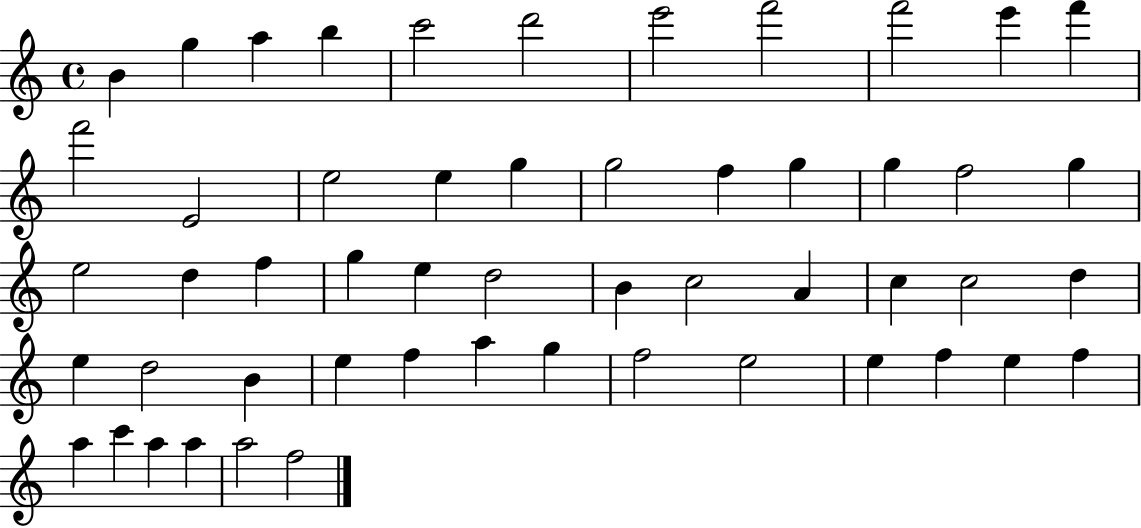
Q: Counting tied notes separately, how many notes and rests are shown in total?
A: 53